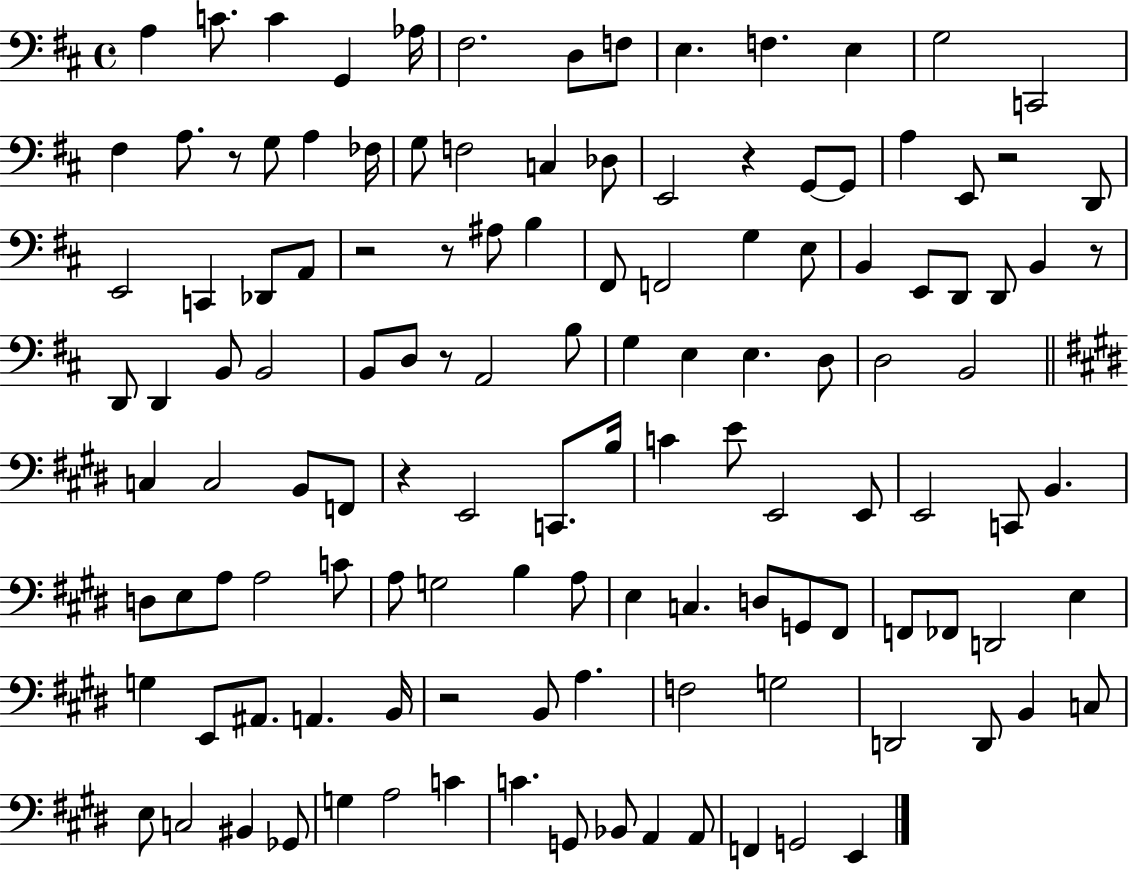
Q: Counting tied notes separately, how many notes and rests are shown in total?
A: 126